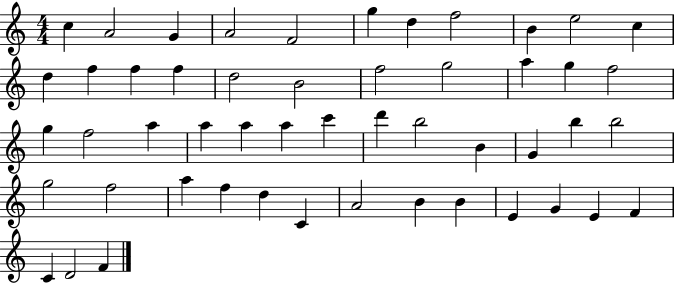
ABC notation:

X:1
T:
M:4/4
L:1/8
K:C
c2 A4 G2 | A4 F4 | g2 d2 f4 | B2 e4 c2 |
d2 f2 f2 f2 | d4 B4 | f4 g4 | a2 g2 f4 |
g2 f4 a2 | a2 a2 a2 c'2 | d'2 b4 B2 | G2 b2 b4 |
g4 f4 | a2 f2 d2 C2 | A4 B2 B2 | E2 G2 E2 F2 |
C2 D4 F2 |]